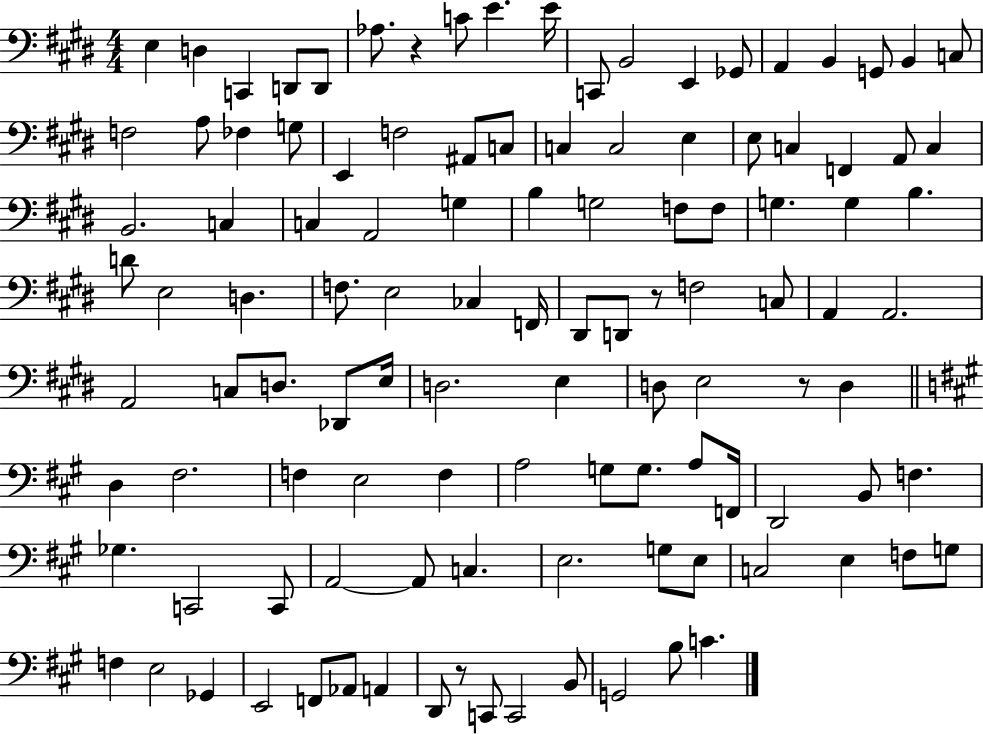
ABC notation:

X:1
T:
M:4/4
L:1/8
K:E clef=bass
E,2 =D,2 =C,,2 =D,, =D,, | _A,3/2 z2 =C E3 E/2 | =C,, B,,4 E,,2 _G,, | A,,2 B,,2 =G,, B,,2 =C, |
=F,4 A, _F,2 =G, | E,,2 =F,4 ^A,, =C, | =C,2 =C,4 E,2 | E, =C,2 =F,,2 A,, =C,2 |
B,,6 =C,2 | =C,2 A,,4 =G,2 | B,2 =G,4 =F, =F, | =G,3 =G,2 B,3 |
=D E,4 =D,3 | =F,3/2 E,4 _C,2 =F,,/2 | D,, =D,, z =F,4 =C, | A,,2 A,,6 |
A,,4 =C, =D,3/2 _D,, E,/2 | =D,6 E,2 | =D, E,4 z =D,2 ||
K:A clef=bass
D,2 F,6 | =F,2 E,4 =F,2 | A,4 =G, =G,3/2 A, =F,,/2 | D,,4 B,, =F,3 |
_G,3 =C,,4 =C,, | A,,4- A,, =C,3 | E,6 =G, E, | =C,4 E,2 =F, =G, |
=F,2 E,4 _G,,2 | E,,4 =F,, _A,, =A,,2 | D,, z =C,, =C,,4 B,, | =G,,4 B, =C3 |]